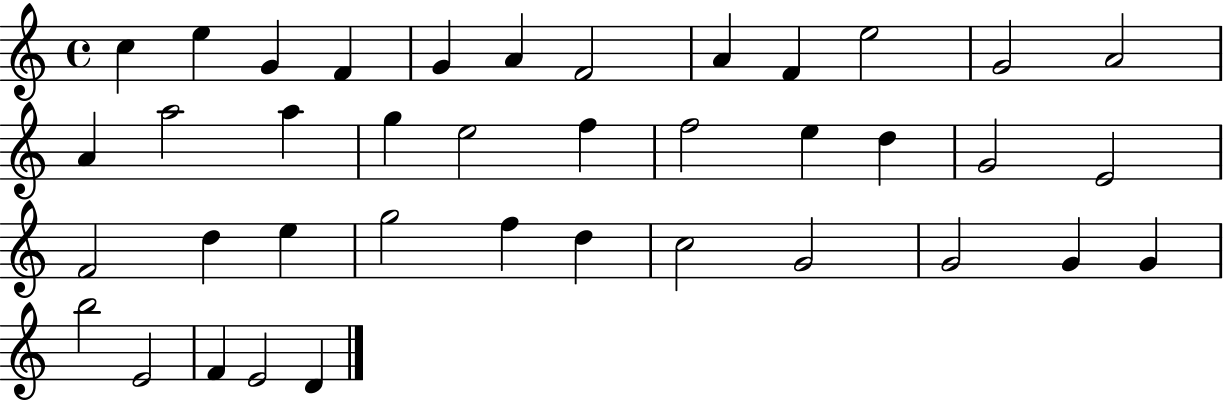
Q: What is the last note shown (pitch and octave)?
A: D4